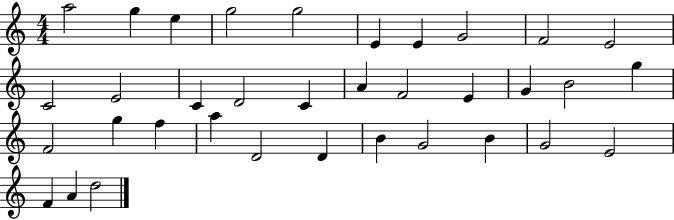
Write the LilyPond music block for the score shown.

{
  \clef treble
  \numericTimeSignature
  \time 4/4
  \key c \major
  a''2 g''4 e''4 | g''2 g''2 | e'4 e'4 g'2 | f'2 e'2 | \break c'2 e'2 | c'4 d'2 c'4 | a'4 f'2 e'4 | g'4 b'2 g''4 | \break f'2 g''4 f''4 | a''4 d'2 d'4 | b'4 g'2 b'4 | g'2 e'2 | \break f'4 a'4 d''2 | \bar "|."
}